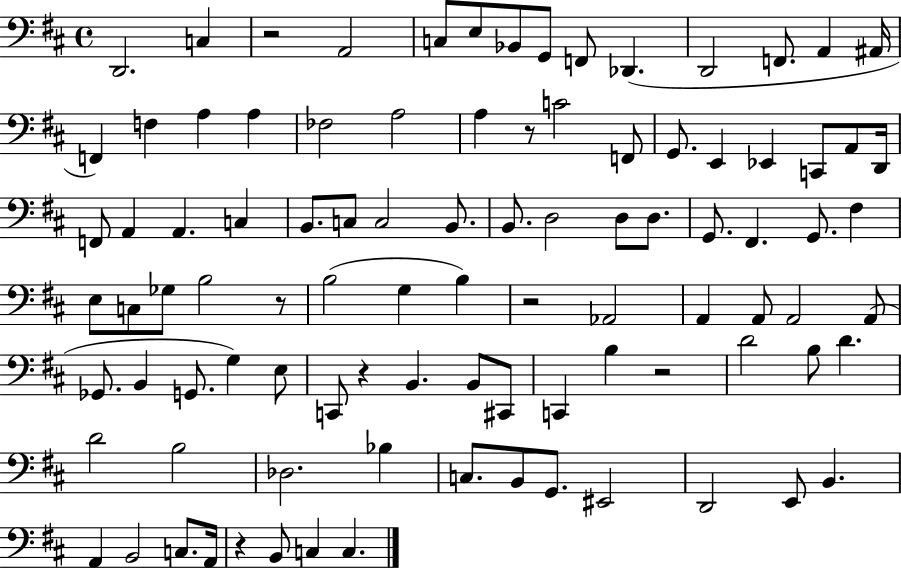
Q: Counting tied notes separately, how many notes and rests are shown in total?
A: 95